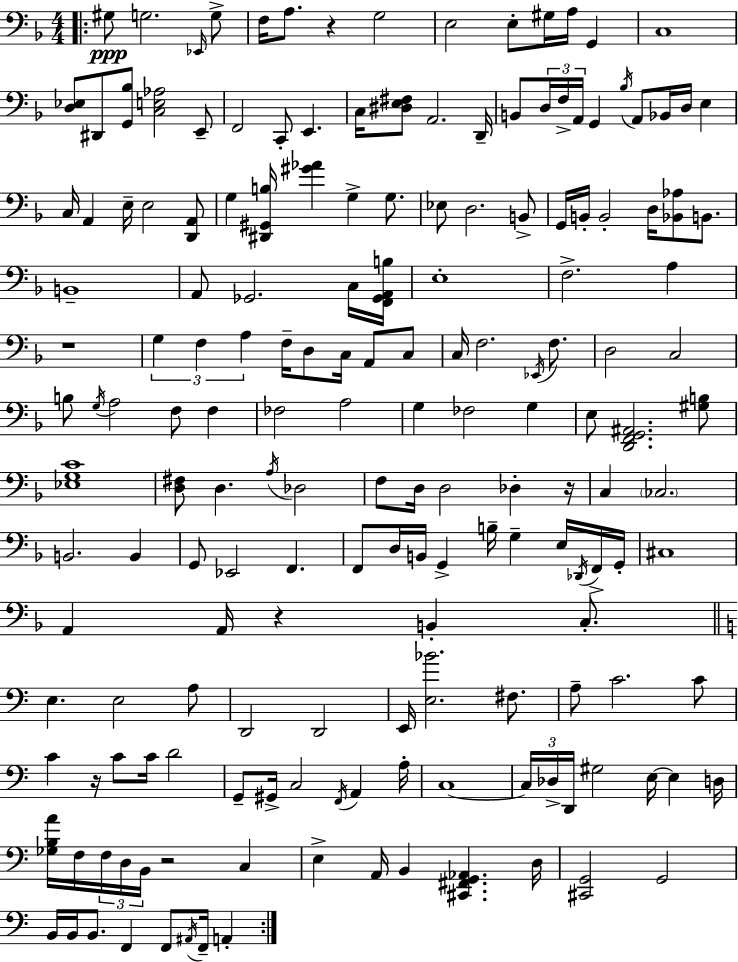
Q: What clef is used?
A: bass